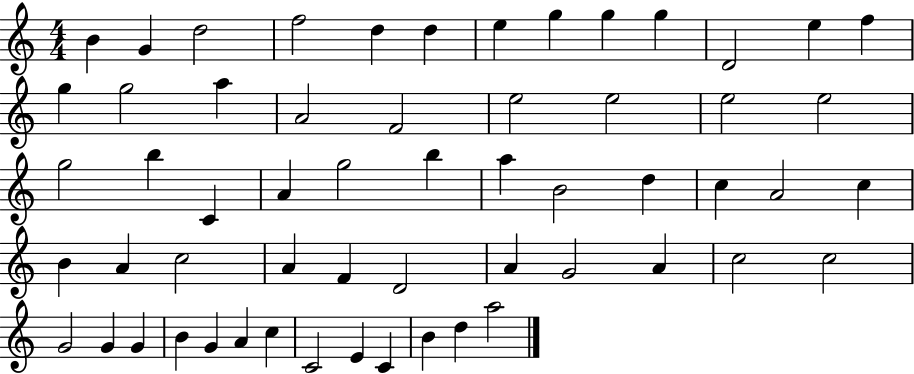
B4/q G4/q D5/h F5/h D5/q D5/q E5/q G5/q G5/q G5/q D4/h E5/q F5/q G5/q G5/h A5/q A4/h F4/h E5/h E5/h E5/h E5/h G5/h B5/q C4/q A4/q G5/h B5/q A5/q B4/h D5/q C5/q A4/h C5/q B4/q A4/q C5/h A4/q F4/q D4/h A4/q G4/h A4/q C5/h C5/h G4/h G4/q G4/q B4/q G4/q A4/q C5/q C4/h E4/q C4/q B4/q D5/q A5/h